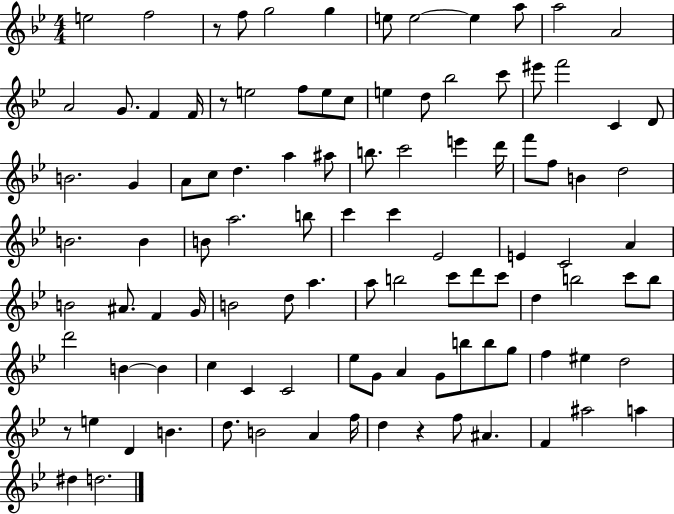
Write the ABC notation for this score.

X:1
T:
M:4/4
L:1/8
K:Bb
=e4 f4 | z f g4 g2 | =e =e4- =e2 a | a4 A4 |
A4 G3/2 F2 F/2 | z =e4 f =e c | =e2 d b4 c' | ^e' f'4 C2 D |
=B6 G2 | A c d3 a2 ^a | =b3/2 c'4 =e'2 d'/2 | f' f =B2 d4 |
=B6 =B2 | =B a6 =b | c'2 c'2 E4 | =E2 C4 A2 |
=B4 ^A3/2 F2 G/2 | =B4 d a3 | a =b4 c' d' c' | d2 =b4 c' =b |
d'4 =B2- =B2 | c2 C2 C4 | e G A2 G =b =b g | f2 ^e2 d4 |
z =e2 D2 =B3 | d3/2 =B4 A2 f/2 | d2 z2 f ^A3 | F2 ^a4 =a2 |
^d2 =d6 |]